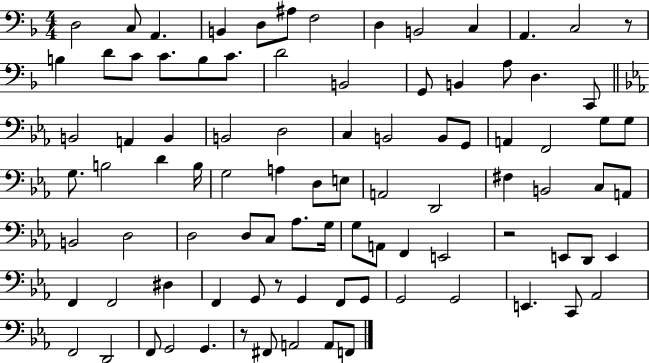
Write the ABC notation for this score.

X:1
T:
M:4/4
L:1/8
K:F clef=bass
D,4 C, A,,3 | =B,,2 D, ^A, F,4 | D,2 =B,,4 C,2 | A,,3 C,4 z |
=B,2 D C C3/2 =B, C3/2 | D4 =B,,4 | G,, =B,,2 A, D,3 C,, ||
K:Eb clef=bass
=B,,4 =A,,2 =B,,2 | =B,,4 D,4 | C,2 =B,,4 =B,, G,, | =A,,2 F,,4 G, G, |
G,3/2 =B,4 D2 =B,/2 | G,4 =A,2 D, =E, | =A,,4 D,,4 | ^F,2 =B,,4 C, =A,, |
=B,,4 D,4 | D,4 D, C, A,3/2 G,/2 | G, =A,, F,,2 =E,,4 | z4 =E,, D,, =E,,2 |
F,,2 F,,4 ^D,2 | F,,2 G,, z G,,2 F,, G,, | G,,4 G,,4 | =E,,3 C,, A,,4 |
F,,4 D,,4 | F,, G,,4 G,,3 | z ^F,, =A,,4 =A,, =F,, |]